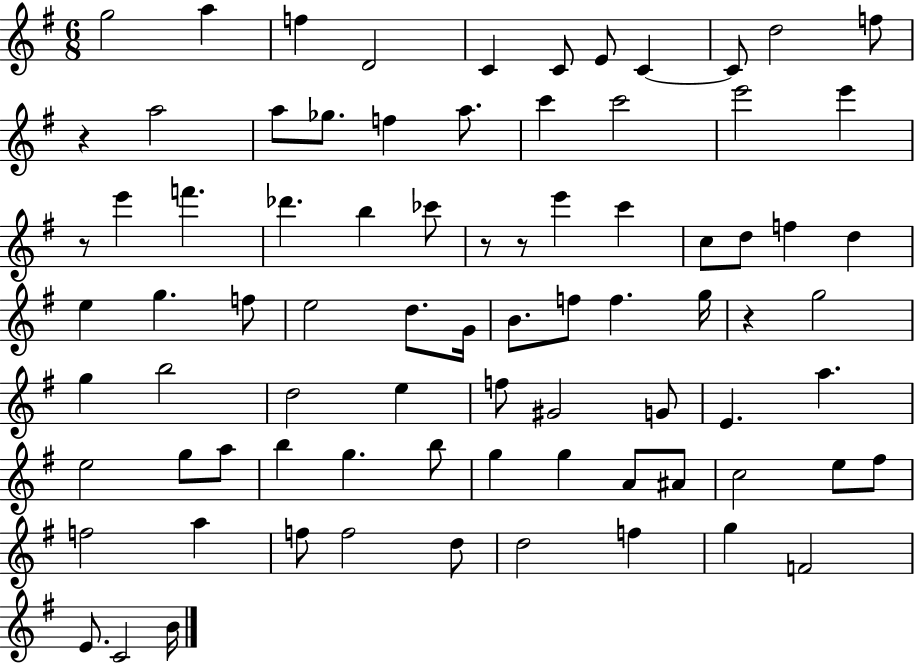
{
  \clef treble
  \numericTimeSignature
  \time 6/8
  \key g \major
  g''2 a''4 | f''4 d'2 | c'4 c'8 e'8 c'4~ | c'8 d''2 f''8 | \break r4 a''2 | a''8 ges''8. f''4 a''8. | c'''4 c'''2 | e'''2 e'''4 | \break r8 e'''4 f'''4. | des'''4. b''4 ces'''8 | r8 r8 e'''4 c'''4 | c''8 d''8 f''4 d''4 | \break e''4 g''4. f''8 | e''2 d''8. g'16 | b'8. f''8 f''4. g''16 | r4 g''2 | \break g''4 b''2 | d''2 e''4 | f''8 gis'2 g'8 | e'4. a''4. | \break e''2 g''8 a''8 | b''4 g''4. b''8 | g''4 g''4 a'8 ais'8 | c''2 e''8 fis''8 | \break f''2 a''4 | f''8 f''2 d''8 | d''2 f''4 | g''4 f'2 | \break e'8. c'2 b'16 | \bar "|."
}